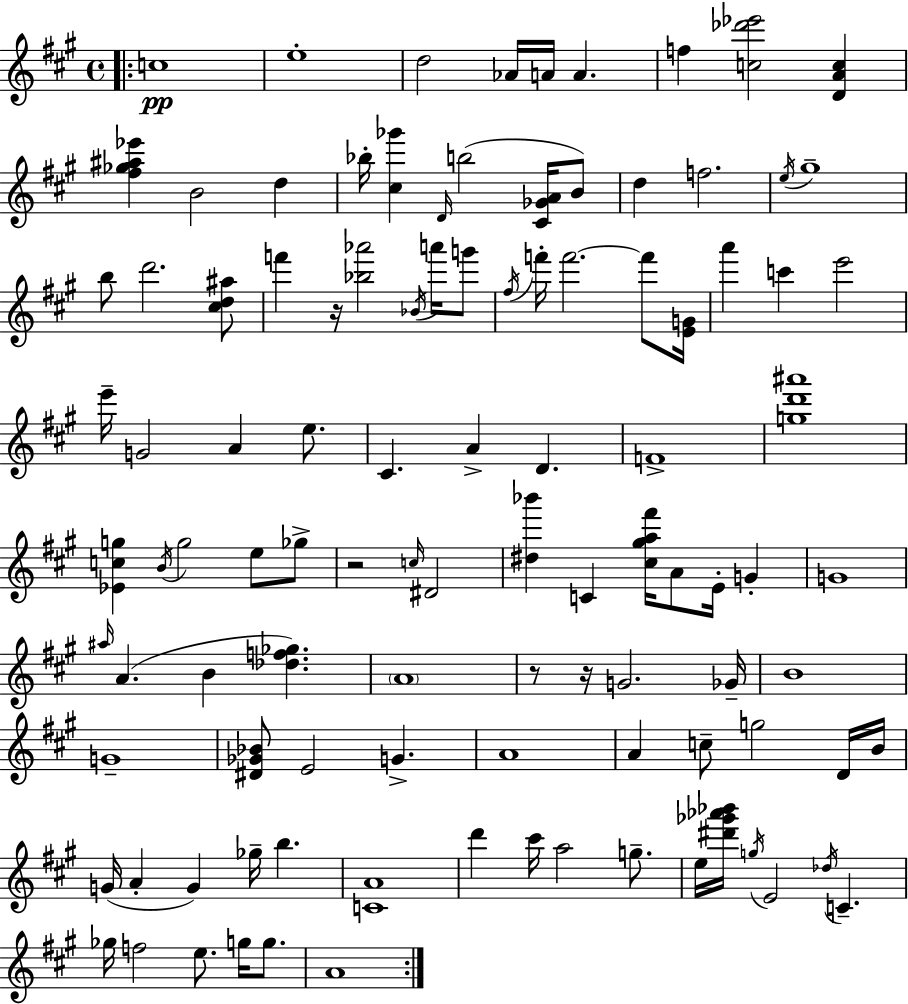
{
  \clef treble
  \time 4/4
  \defaultTimeSignature
  \key a \major
  \repeat volta 2 { \bar ".|:" c''1\pp | e''1-. | d''2 aes'16 a'16 a'4. | f''4 <c'' des''' ees'''>2 <d' a' c''>4 | \break <fis'' ges'' ais'' ees'''>4 b'2 d''4 | bes''16-. <cis'' ges'''>4 \grace { d'16 } b''2( <cis' ges' a'>16 b'8) | d''4 f''2. | \acciaccatura { e''16 } gis''1-- | \break b''8 d'''2. <cis'' d'' ais''>8 | f'''4 r16 <bes'' aes'''>2 \acciaccatura { bes'16 } a'''16 g'''8 | \acciaccatura { fis''16 } f'''16-. f'''2.~ f'''8 <e' g'>16 | a'''4 c'''4 e'''2 | \break e'''16-- g'2 a'4 e''8. | cis'4. a'4-> d'4. | f'1-> | <g'' d''' ais'''>1 | \break <ees' c'' g''>4 \acciaccatura { b'16 } g''2 e''8 ges''8-> | r2 \grace { c''16 } dis'2 | <dis'' bes'''>4 c'4 <cis'' gis'' a'' fis'''>16 a'8 e'16-. g'4-. | g'1 | \break \grace { ais''16 } a'4.( b'4 <des'' f'' ges''>4.) | \parenthesize a'1 | r8 r16 g'2. ges'16-- | b'1 | \break g'1-- | <dis' ges' bes'>8 e'2 g'4.-> | a'1 | a'4 c''8-- g''2 d'16 b'16 | \break g'16( a'4-. g'4) ges''16-- b''4. | <c' a'>1 | d'''4 cis'''16 a''2 g''8.-- | e''16 <dis''' ges''' aes''' bes'''>16 \acciaccatura { g''16 } e'2 \acciaccatura { des''16 } c'4.-- | \break ges''16 f''2 e''8. g''16 g''8. | a'1 | }
}